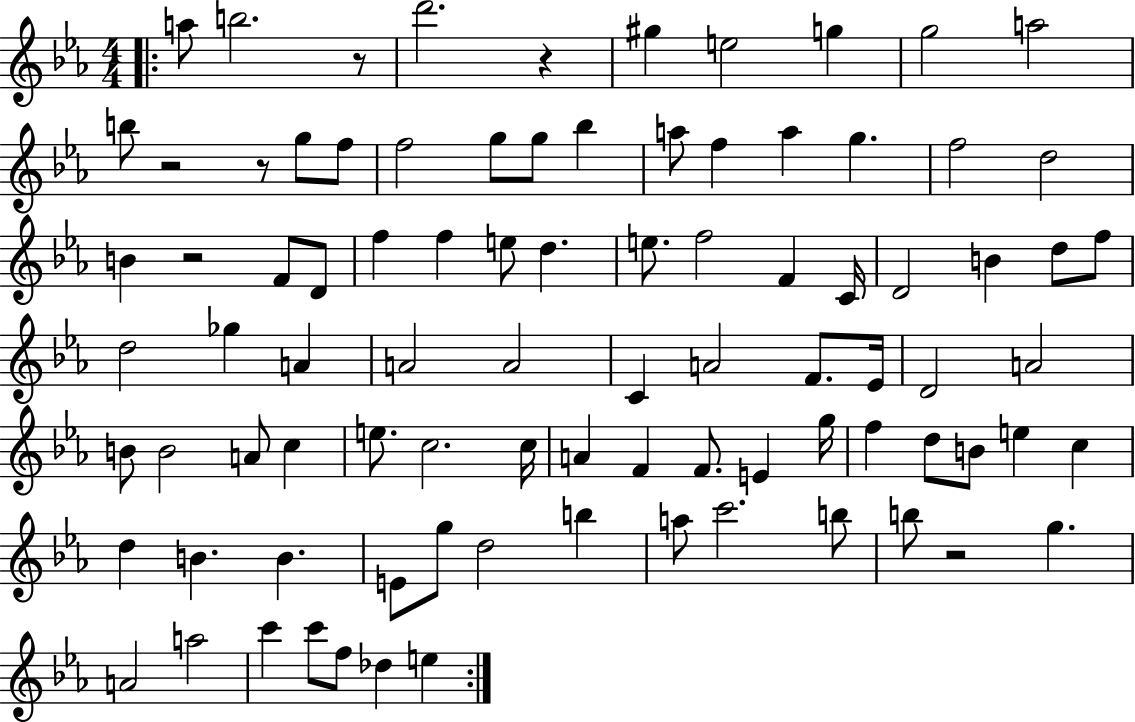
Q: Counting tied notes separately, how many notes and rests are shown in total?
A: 89